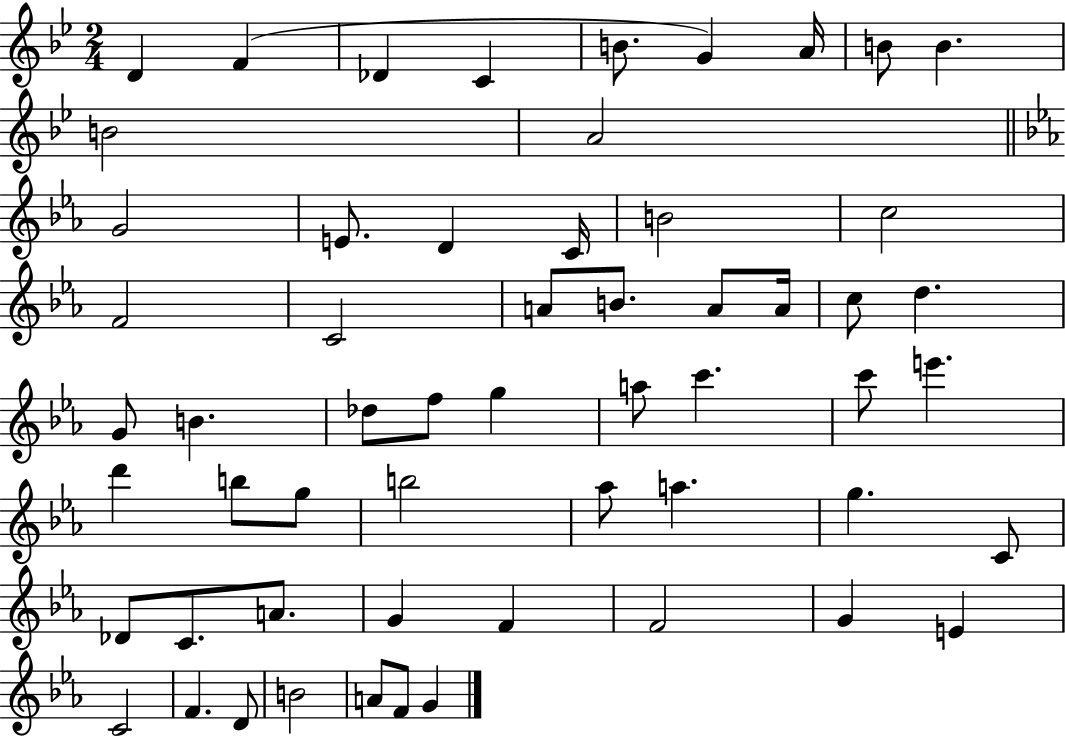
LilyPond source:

{
  \clef treble
  \numericTimeSignature
  \time 2/4
  \key bes \major
  d'4 f'4( | des'4 c'4 | b'8. g'4) a'16 | b'8 b'4. | \break b'2 | a'2 | \bar "||" \break \key ees \major g'2 | e'8. d'4 c'16 | b'2 | c''2 | \break f'2 | c'2 | a'8 b'8. a'8 a'16 | c''8 d''4. | \break g'8 b'4. | des''8 f''8 g''4 | a''8 c'''4. | c'''8 e'''4. | \break d'''4 b''8 g''8 | b''2 | aes''8 a''4. | g''4. c'8 | \break des'8 c'8. a'8. | g'4 f'4 | f'2 | g'4 e'4 | \break c'2 | f'4. d'8 | b'2 | a'8 f'8 g'4 | \break \bar "|."
}